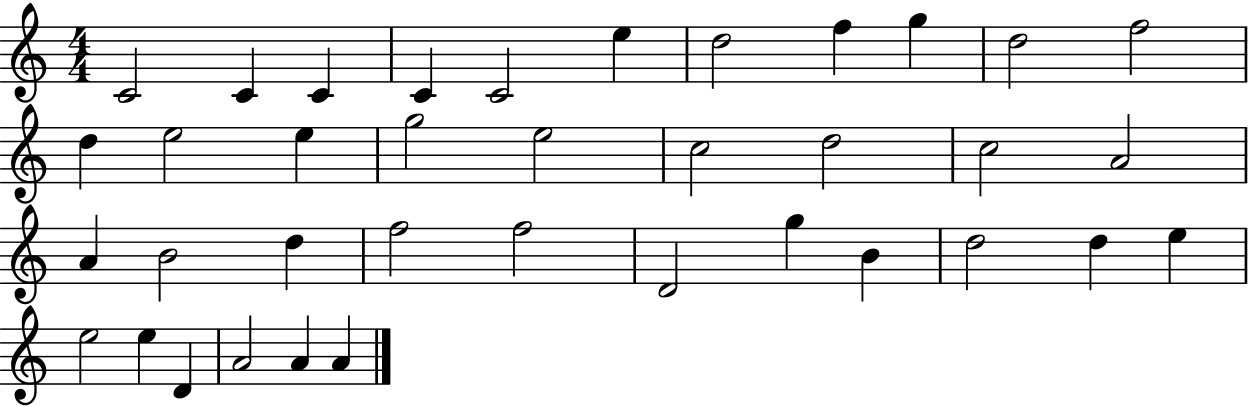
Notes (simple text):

C4/h C4/q C4/q C4/q C4/h E5/q D5/h F5/q G5/q D5/h F5/h D5/q E5/h E5/q G5/h E5/h C5/h D5/h C5/h A4/h A4/q B4/h D5/q F5/h F5/h D4/h G5/q B4/q D5/h D5/q E5/q E5/h E5/q D4/q A4/h A4/q A4/q